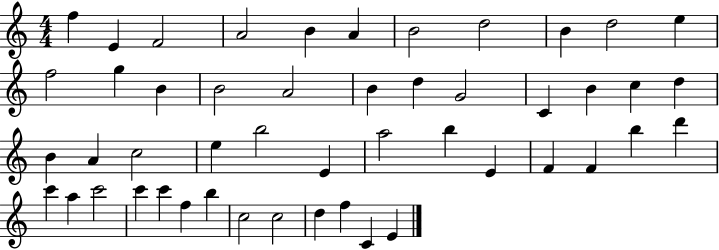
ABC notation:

X:1
T:
M:4/4
L:1/8
K:C
f2 E2 F4 | A4 B2 A2 | B4 d4 | B2 d4 e2 |
f4 g2 B2 | B4 A4 | B2 d2 G4 | C2 B2 c2 d2 |
B2 A2 c4 | e2 b4 E2 | a4 b2 E2 | F2 F2 b2 d'2 |
c'2 a2 c'4 | c'2 c'2 f2 b2 | c4 c4 | d2 f2 C2 E2 |]